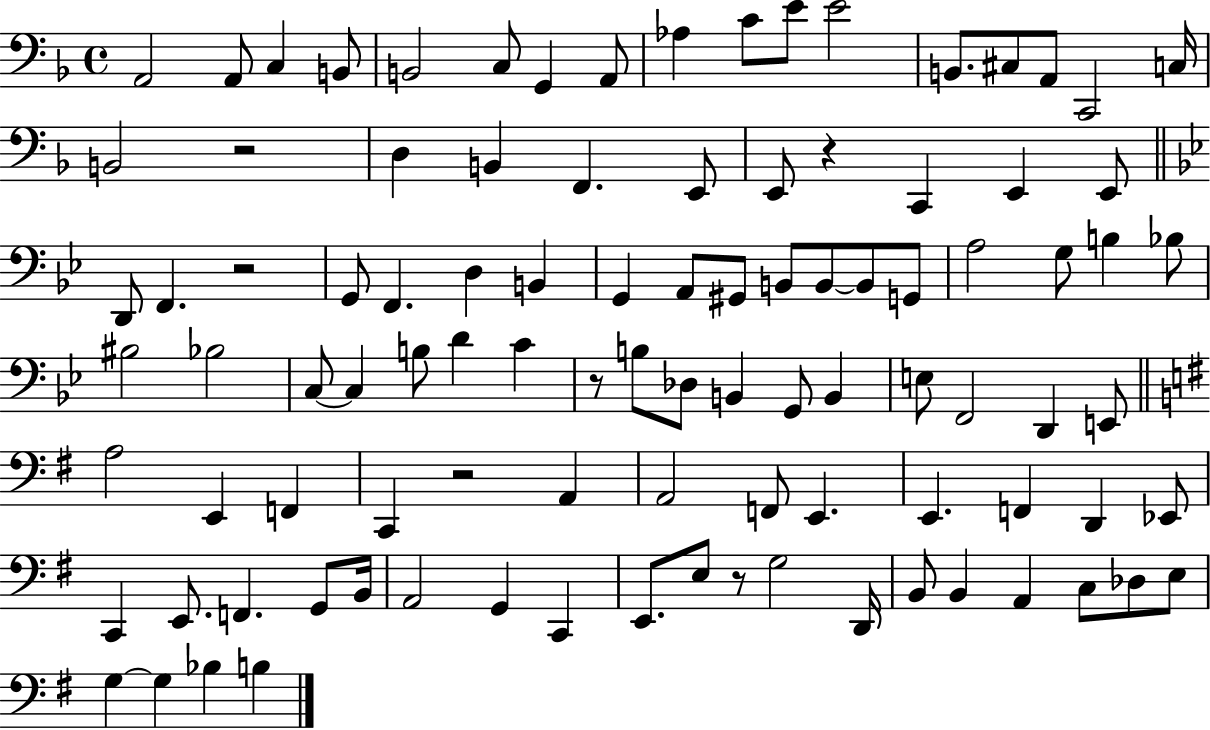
X:1
T:
M:C
L:1/8
K:F clef=bass
A,,4 A,, C,2 =B,, | =B,,4 C, G,,2 A,, | _A,2 C E E4 | =B,,3/2 ^C, A,, =C,,4 =C,/2 |
=B,,4 z4 | D,2 =B,,2 F,,3 E,, | E,, z2 C,,2 E,,2 E,, ||
K:Gm clef=bass
D,, F,,3 z4 | G,, F,,3 D,2 =B,,2 | G,,2 A,, ^G,, =B,, =B,,- =B,, =G,, | A,4 G, =B,2 _B, |
^B,4 _B,4 | C,- C,2 =B, D2 C2 | z =B, _D, =B,,2 G,, =B,,2 | =E, F,,4 D,,2 =E,, ||
K:G clef=bass
A,4 E,,2 =F,,2 | C,,2 z4 A,,2 | A,,4 =F,, E,,3 | E,,3 =F,,2 D,,2 _E,, |
C,,2 E,,3/2 =F,,3 G,, B,,/2 | A,,4 G,,2 C,,2 | E,,3/2 E, z G,4 D,,/2 | B,, B,,2 A,,2 C, _D, E, |
G,2- G,2 _B,2 =B,2 |]